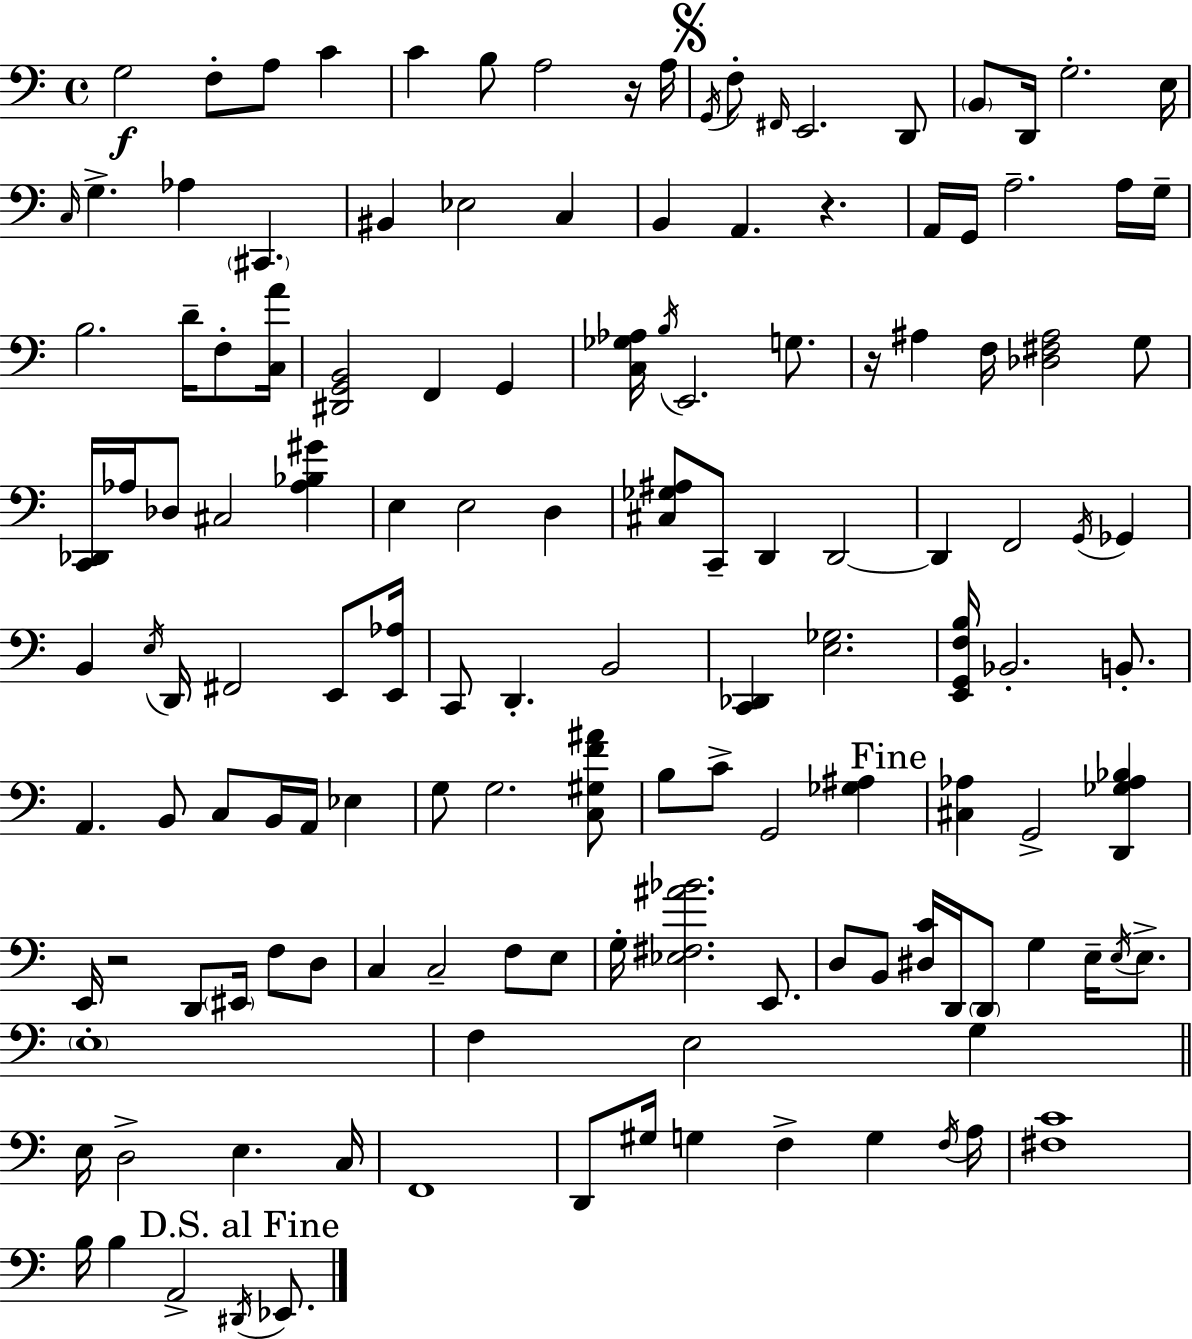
G3/h F3/e A3/e C4/q C4/q B3/e A3/h R/s A3/s {G2/s} F3/e {F#2/s} E2/h. D2/e B2/e D2/s G3/h. E3/s {C3/s} G3/q. Ab3/q C#2/q. B#2/q Eb3/h C3/q B2/q A2/q. R/q. A2/s G2/s A3/h. A3/s G3/s B3/h. D4/s F3/e [C3,A4]/s [D#2,G2,B2]/h F2/q G2/q [C3,Gb3,Ab3]/s {B3/s} E2/h. G3/e. R/s A#3/q F3/s [Db3,F#3,A#3]/h G3/e [C2,Db2]/s Ab3/s Db3/e C#3/h [Ab3,Bb3,G#4]/q E3/q E3/h D3/q [C#3,Gb3,A#3]/e C2/e D2/q D2/h D2/q F2/h {G2/s} Gb2/q B2/q {E3/s} D2/s F#2/h E2/e [E2,Ab3]/s C2/e D2/q. B2/h [C2,Db2]/q [E3,Gb3]/h. [E2,G2,F3,B3]/s Bb2/h. B2/e. A2/q. B2/e C3/e B2/s A2/s Eb3/q G3/e G3/h. [C3,G#3,F4,A#4]/e B3/e C4/e G2/h [Gb3,A#3]/q [C#3,Ab3]/q G2/h [D2,Gb3,Ab3,Bb3]/q E2/s R/h D2/e E#2/s F3/e D3/e C3/q C3/h F3/e E3/e G3/s [Eb3,F#3,A#4,Bb4]/h. E2/e. D3/e B2/e [D#3,C4]/s D2/s D2/e G3/q E3/s {E3/s} E3/e. E3/w F3/q E3/h G3/q E3/s D3/h E3/q. C3/s F2/w D2/e G#3/s G3/q F3/q G3/q {F3/s} A3/s [F#3,C4]/w B3/s B3/q A2/h {D#2/s} Eb2/e.